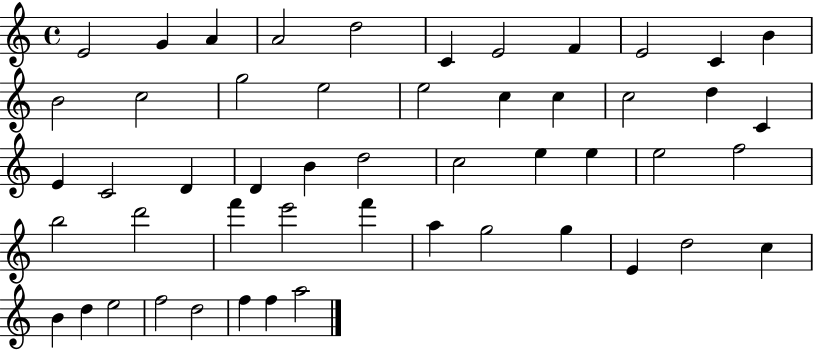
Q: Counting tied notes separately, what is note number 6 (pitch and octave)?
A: C4